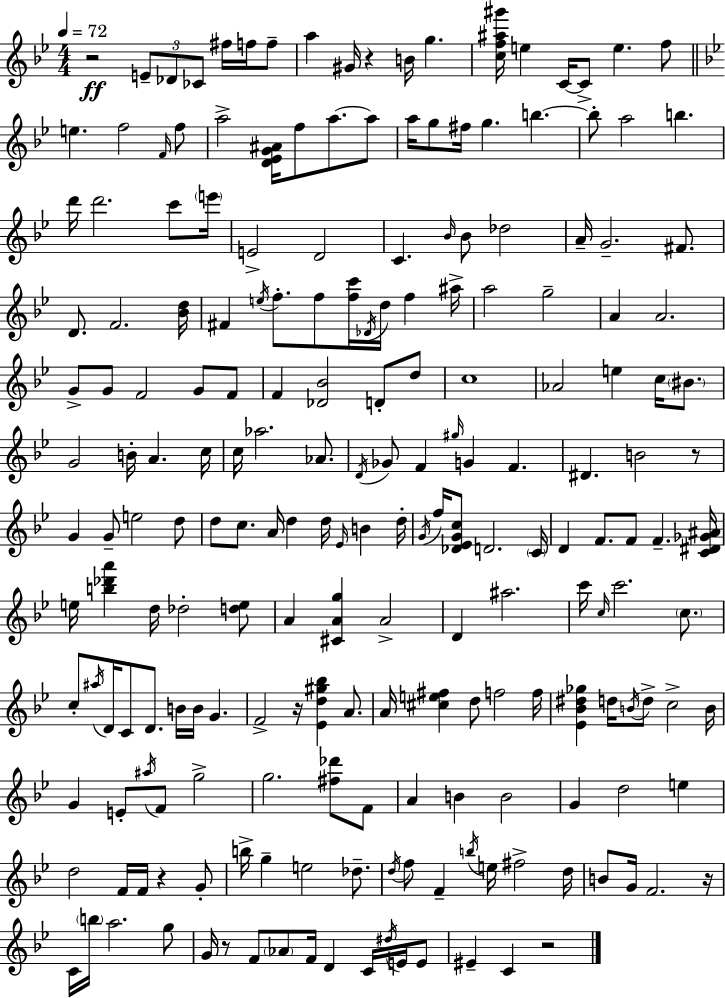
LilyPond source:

{
  \clef treble
  \numericTimeSignature
  \time 4/4
  \key g \minor
  \tempo 4 = 72
  r2\ff \tuplet 3/2 { e'8-- des'8 ces'8 } fis''16 f''16 f''8-- | a''4 gis'16 r4 b'16 g''4. | <c'' f'' ais'' gis'''>16 e''4 c'16~ c'8-> e''4. f''8 | \bar "||" \break \key bes \major e''4. f''2 \grace { f'16 } f''8 | a''2-> <d' ees' g' ais'>16 f''8 a''8.~ a''8 | a''16 g''8 fis''16 g''4. b''4.~ | b''8-. a''2 b''4. | \break d'''16 d'''2. c'''8 \parenthesize e'''16 | e'2-> d'2 | c'4. \grace { bes'16 } bes'8 des''2 | a'16-- g'2.-- fis'8. | \break d'8. f'2. <bes' d''>16 | fis'4 \acciaccatura { e''16 } f''8.-. f''8 <f'' c'''>16 \acciaccatura { des'16 } d''16 f''4 ais''16-> | a''2 g''2-- | a'4 a'2. | \break g'8-> g'8 f'2 g'8 f'8 | f'4 <des' bes'>2 d'8-. d''8 | c''1 | aes'2 e''4 c''16 \parenthesize bis'8. | \break g'2 b'16-. a'4. c''16 | c''16 aes''2. aes'8. | \acciaccatura { d'16 } ges'8 f'4 \grace { gis''16 } g'4 f'4. | dis'4. b'2 r8 | \break g'4 g'8-- e''2 d''8 | d''8 c''8. a'16 d''4 d''16 \grace { ees'16 } b'4 d''16-. | \acciaccatura { g'16 } f''16 <des' ees' g' c''>8 d'2. \parenthesize c'16 | d'4 f'8. f'8 f'4.-- <c' dis' ges' ais'>16 | \break e''16 <b'' des''' a'''>4 d''16 des''2-. <d'' e''>8 | a'4 <cis' a' g''>4 a'2-> | d'4 ais''2. | c'''16 \grace { c''16 } c'''2. \parenthesize c''8. | \break c''8-. \acciaccatura { ais''16 } d'16 c'8 d'8. b'16 b'16 g'4. | f'2-> r16 <ees' d'' gis'' bes''>4 a'8. | a'16 <cis'' e'' fis''>4 d''8 f''2 f''16 | <ees' bes' dis'' ges''>4 d''16 \acciaccatura { b'16 } d''8-> c''2-> b'16 | \break g'4 e'8-. \acciaccatura { ais''16 } f'8 g''2-> | g''2. <fis'' des'''>8 f'8 | a'4 b'4 b'2 | g'4 d''2 e''4 | \break d''2 f'16 f'16 r4 g'8-. | b''16-> g''4-- e''2 des''8.-- | \acciaccatura { d''16 } f''8 f'4-- \acciaccatura { b''16 } e''16 fis''2-> d''16 | b'8 g'16 f'2. r16 | \break c'16 \parenthesize b''16 a''2. g''8 | g'16 r8 f'8 \parenthesize aes'8 f'16 d'4 c'16 \acciaccatura { dis''16 } e'16 e'8 | eis'4-- c'4 r2 | \bar "|."
}